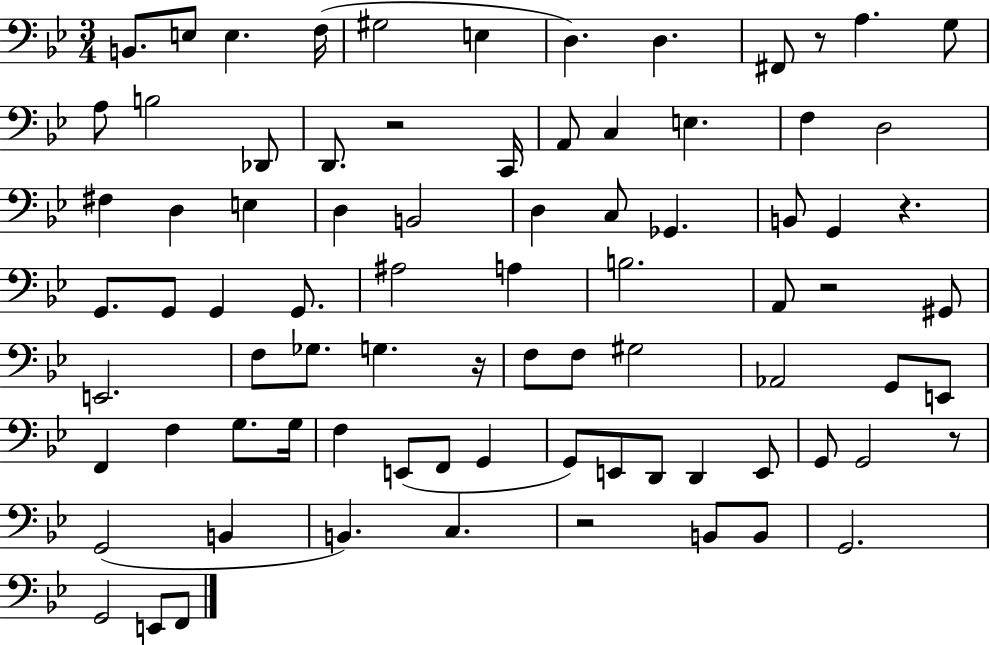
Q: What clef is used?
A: bass